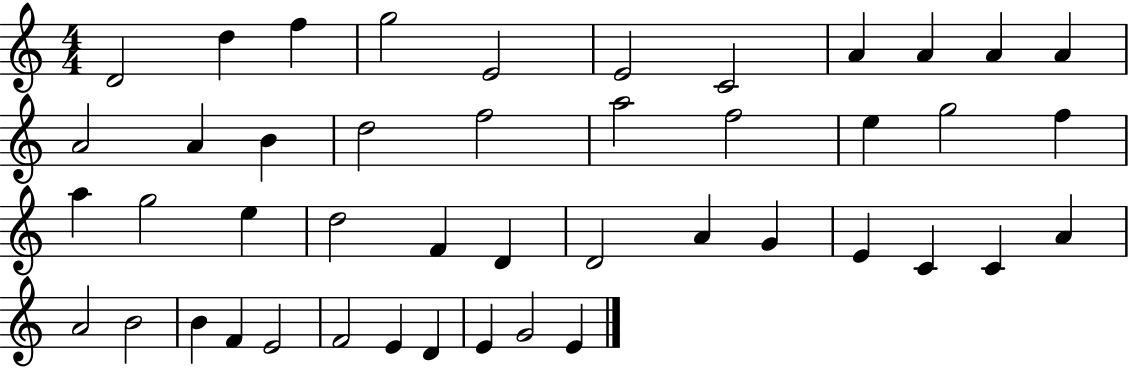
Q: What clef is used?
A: treble